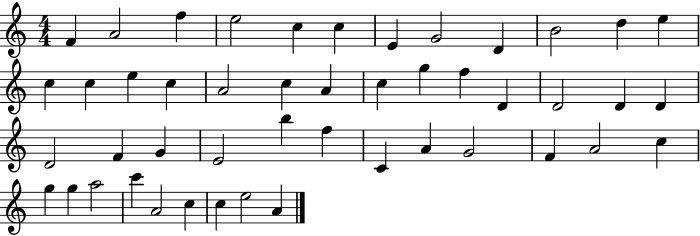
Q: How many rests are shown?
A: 0